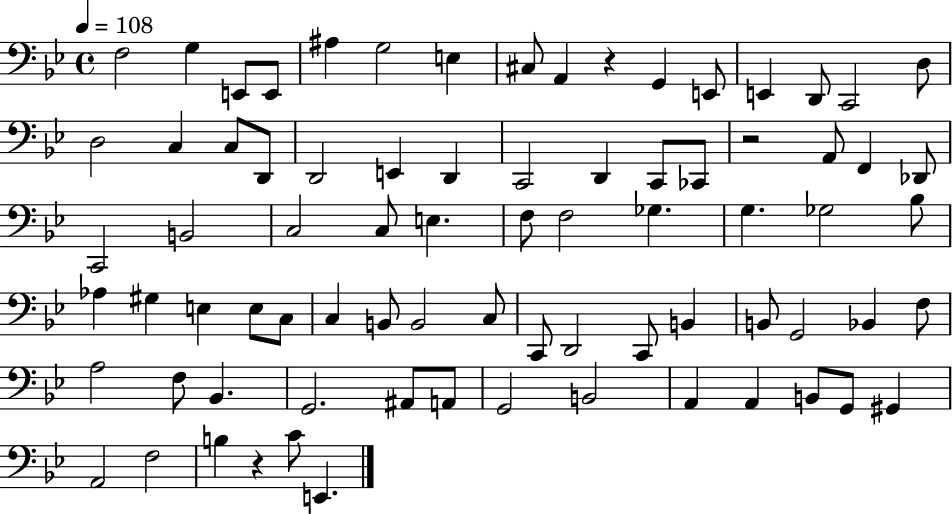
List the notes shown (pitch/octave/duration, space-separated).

F3/h G3/q E2/e E2/e A#3/q G3/h E3/q C#3/e A2/q R/q G2/q E2/e E2/q D2/e C2/h D3/e D3/h C3/q C3/e D2/e D2/h E2/q D2/q C2/h D2/q C2/e Cb2/e R/h A2/e F2/q Db2/e C2/h B2/h C3/h C3/e E3/q. F3/e F3/h Gb3/q. G3/q. Gb3/h Bb3/e Ab3/q G#3/q E3/q E3/e C3/e C3/q B2/e B2/h C3/e C2/e D2/h C2/e B2/q B2/e G2/h Bb2/q F3/e A3/h F3/e Bb2/q. G2/h. A#2/e A2/e G2/h B2/h A2/q A2/q B2/e G2/e G#2/q A2/h F3/h B3/q R/q C4/e E2/q.